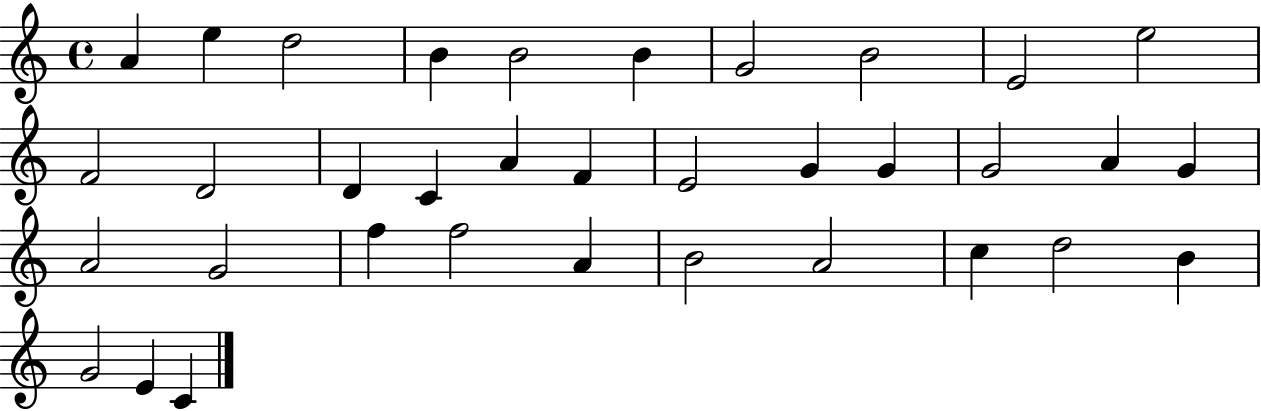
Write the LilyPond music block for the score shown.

{
  \clef treble
  \time 4/4
  \defaultTimeSignature
  \key c \major
  a'4 e''4 d''2 | b'4 b'2 b'4 | g'2 b'2 | e'2 e''2 | \break f'2 d'2 | d'4 c'4 a'4 f'4 | e'2 g'4 g'4 | g'2 a'4 g'4 | \break a'2 g'2 | f''4 f''2 a'4 | b'2 a'2 | c''4 d''2 b'4 | \break g'2 e'4 c'4 | \bar "|."
}